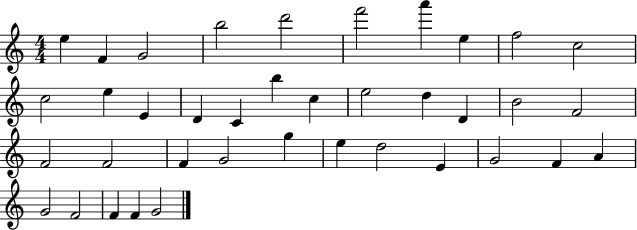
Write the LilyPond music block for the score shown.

{
  \clef treble
  \numericTimeSignature
  \time 4/4
  \key c \major
  e''4 f'4 g'2 | b''2 d'''2 | f'''2 a'''4 e''4 | f''2 c''2 | \break c''2 e''4 e'4 | d'4 c'4 b''4 c''4 | e''2 d''4 d'4 | b'2 f'2 | \break f'2 f'2 | f'4 g'2 g''4 | e''4 d''2 e'4 | g'2 f'4 a'4 | \break g'2 f'2 | f'4 f'4 g'2 | \bar "|."
}